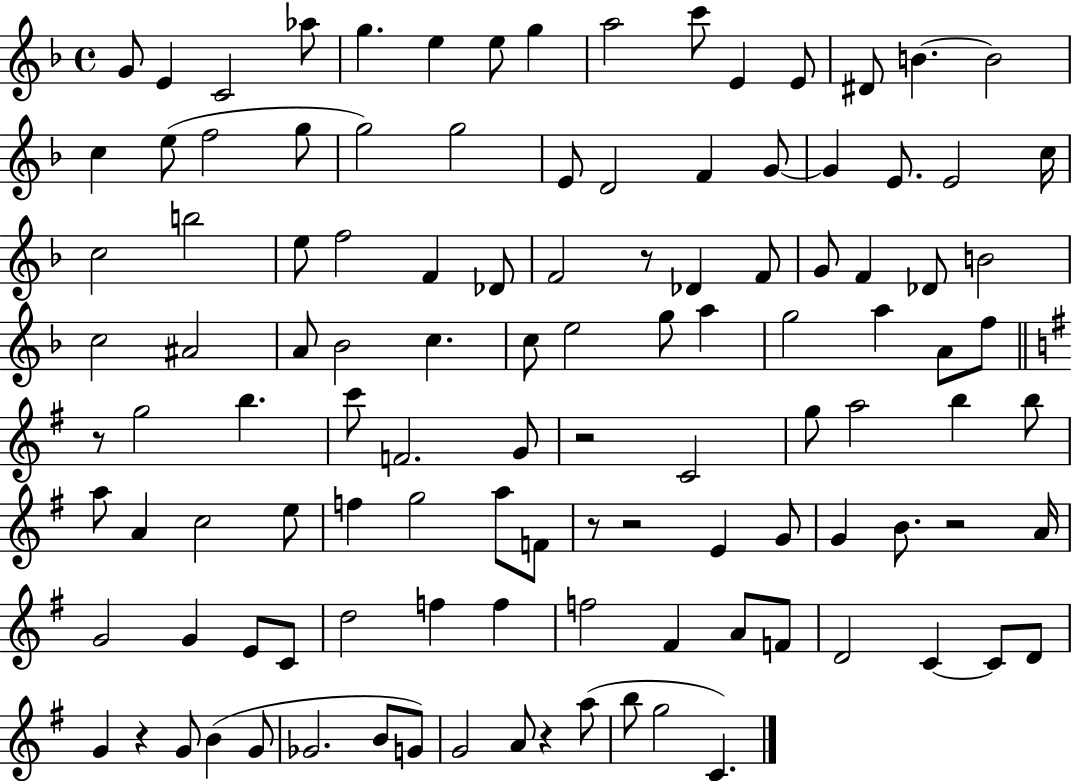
X:1
T:
M:C
L:1/8
K:F
G E2 C4 _a | g3 e2 e g2 | a4 c' E2 E | ^D =B3- =B4 |
c2 (e f4 g | g4) g4 | E D4 F2 G- | G2 E3/2 E4 c/2 |
c4 =b4 | e f4 F2 _D | F4 z _D2 F | G F2 _D =B4 |
c4 ^A4 | A B4 c3 | c e4 g a2 | g4 a2 A f ||
K:G
z g4 b3 | c' =F6 G | z4 C4 | g a4 b2 b |
a A2 c4 e | =f2 g4 a =F | z z4 E2 G | G2 B3/2 z4 A/2 |
G4 G2 E C | d4 =f2 =f2 | =f4 ^F2 A =F | D4 C2- C D |
G2 z2 G (B2 G | _G6 B =G) | G4 A z2 (a | b g4 C3) |]